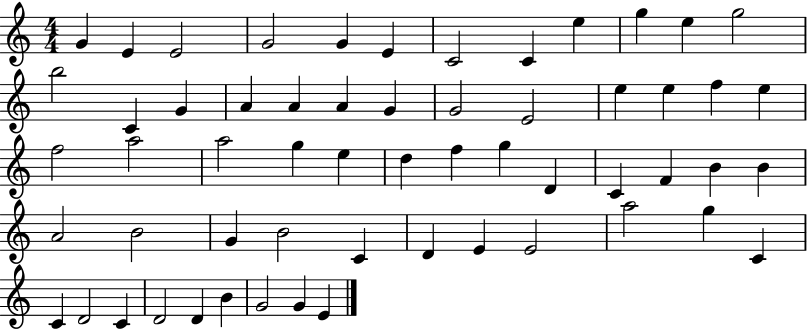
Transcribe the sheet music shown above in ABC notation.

X:1
T:
M:4/4
L:1/8
K:C
G2 E2 E4 | G4 G2 E2 | C4 C2 e2 | g2 e2 g4 |
b4 C2 G2 | A2 A2 A2 G2 | G4 E4 | e2 e2 f2 e2 |
f4 a4 | a4 g2 e2 | d2 f2 g2 D2 | C2 F2 B2 B2 |
A4 B4 | G2 B4 C2 | D2 E2 E4 | a4 g2 C2 |
C2 D4 C2 | D4 D2 B2 | G4 G2 E2 |]